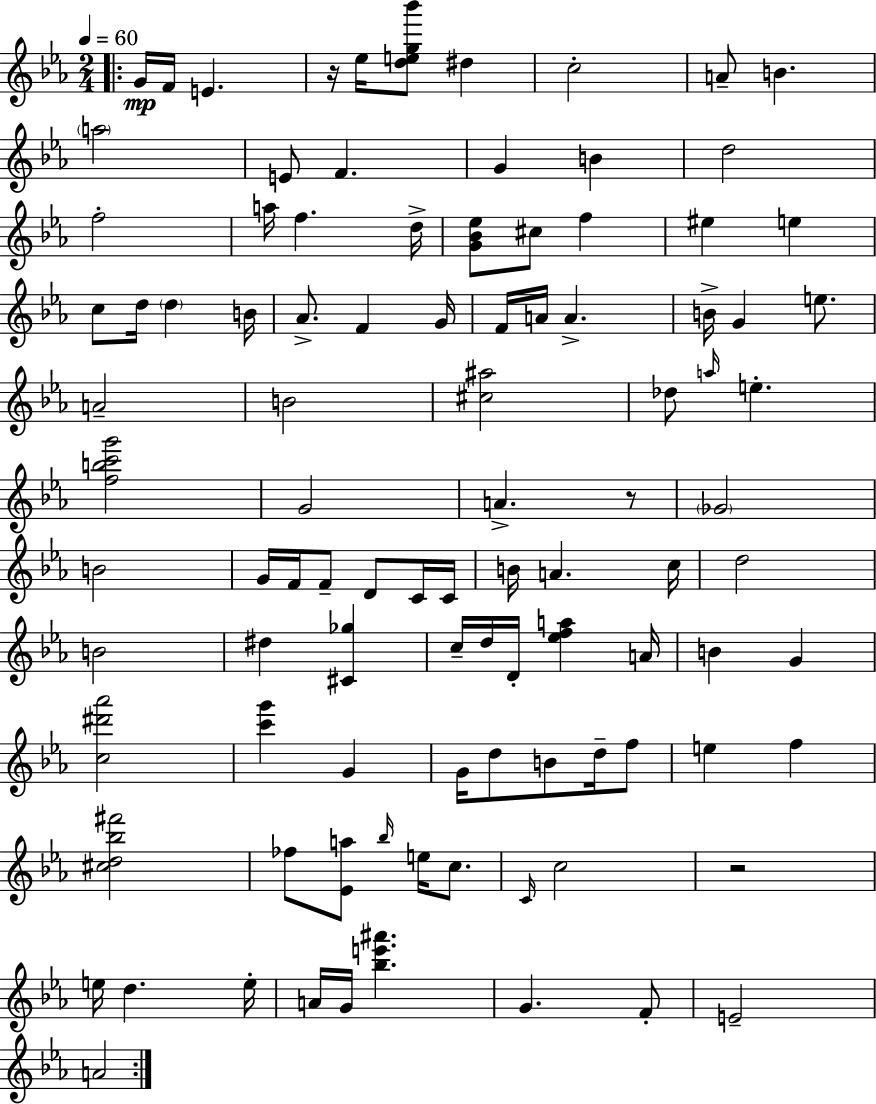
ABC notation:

X:1
T:
M:2/4
L:1/8
Q:1/4=60
K:Cm
|: !mp!G/2 F/2 =E3 | z/2 e/2 [d=egb'] ^d2 | .c4 | !tenuto!=A =B3 |
=a4 | =E F3 | G2 =B2 | d4 |
.f4 | =a/2 f3 !accent!d/2 | [GBe] ^c f2 | ^e2 =e2 |
c d/2 d2 =B/2 | !accent!A3/2 F2 G/2 | F/2 =A/2 !accent!=A3 | !accent!=B/2 G2 =e3/2 |
!tenuto!=A4 | =B4 | [^c^a]4 | _d {=a/2} .=e3 |
[f=bc'g']4 | G4 | !accent!=A3 z | _G4 |
=B4 | G/2 F/2 !tenuto!F D C/2 C/2 | =B/2 =A3 c/2 | d4 |
=B4 | ^d2 [^C_g]2 | !tenuto!c/2 d/2 .D/2 [ef=a]2 =A/2 | =B2 G2 |
[c^d'a']4 | [c'g']2 G2 | G/2 d =B !tenuto!d/2 f | =e2 f2 |
[^cdb^f']4 | _f [E=a] {b/2} =e/2 c3/2 | {C/2} c4 | z4 |
=e/2 d3 .=e/2 | =A/2 G/2 [b=e'^a']3 | G3 .F | !tenuto!=E4 |
=A4 :|